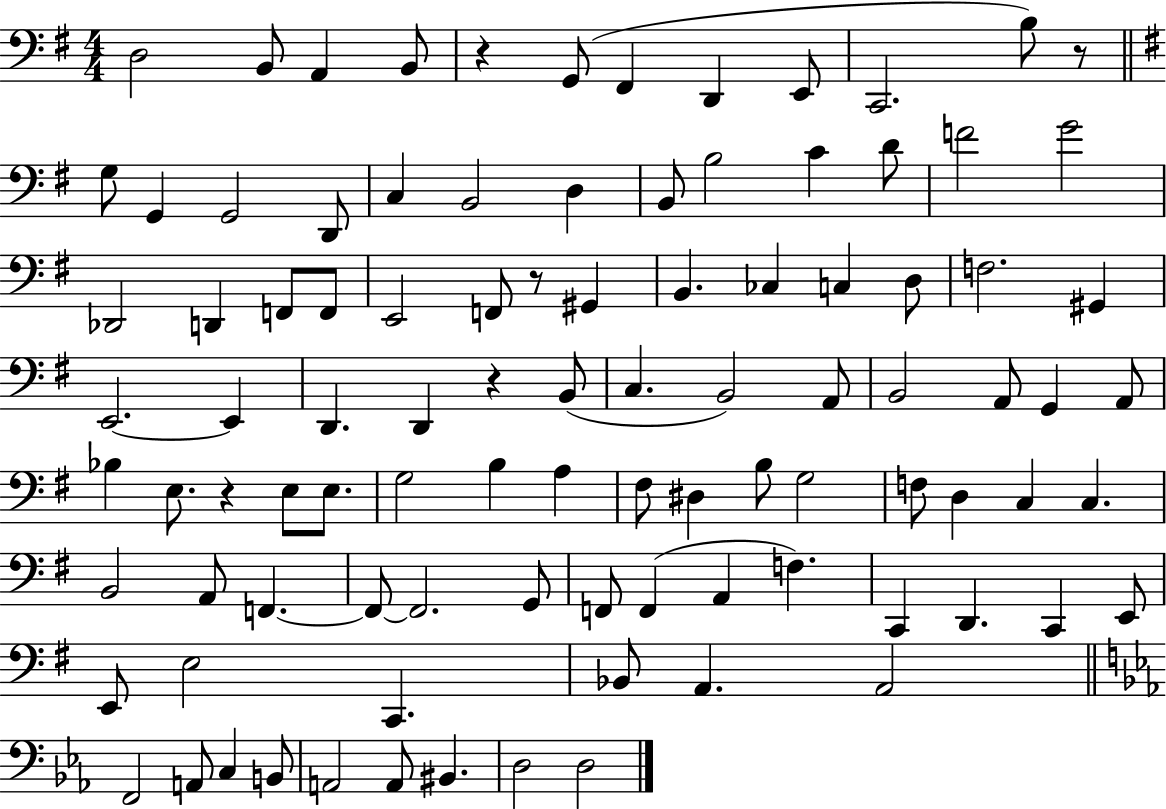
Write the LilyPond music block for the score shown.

{
  \clef bass
  \numericTimeSignature
  \time 4/4
  \key g \major
  d2 b,8 a,4 b,8 | r4 g,8( fis,4 d,4 e,8 | c,2. b8) r8 | \bar "||" \break \key g \major g8 g,4 g,2 d,8 | c4 b,2 d4 | b,8 b2 c'4 d'8 | f'2 g'2 | \break des,2 d,4 f,8 f,8 | e,2 f,8 r8 gis,4 | b,4. ces4 c4 d8 | f2. gis,4 | \break e,2.~ e,4 | d,4. d,4 r4 b,8( | c4. b,2) a,8 | b,2 a,8 g,4 a,8 | \break bes4 e8. r4 e8 e8. | g2 b4 a4 | fis8 dis4 b8 g2 | f8 d4 c4 c4. | \break b,2 a,8 f,4.~ | f,8~ f,2. g,8 | f,8 f,4( a,4 f4.) | c,4 d,4. c,4 e,8 | \break e,8 e2 c,4. | bes,8 a,4. a,2 | \bar "||" \break \key c \minor f,2 a,8 c4 b,8 | a,2 a,8 bis,4. | d2 d2 | \bar "|."
}